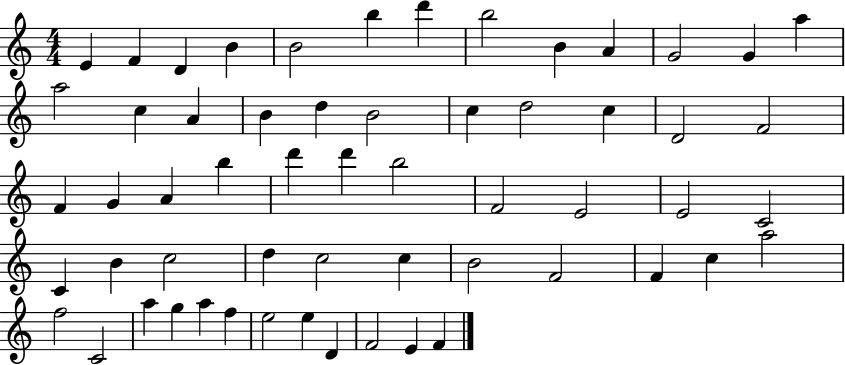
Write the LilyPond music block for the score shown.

{
  \clef treble
  \numericTimeSignature
  \time 4/4
  \key c \major
  e'4 f'4 d'4 b'4 | b'2 b''4 d'''4 | b''2 b'4 a'4 | g'2 g'4 a''4 | \break a''2 c''4 a'4 | b'4 d''4 b'2 | c''4 d''2 c''4 | d'2 f'2 | \break f'4 g'4 a'4 b''4 | d'''4 d'''4 b''2 | f'2 e'2 | e'2 c'2 | \break c'4 b'4 c''2 | d''4 c''2 c''4 | b'2 f'2 | f'4 c''4 a''2 | \break f''2 c'2 | a''4 g''4 a''4 f''4 | e''2 e''4 d'4 | f'2 e'4 f'4 | \break \bar "|."
}